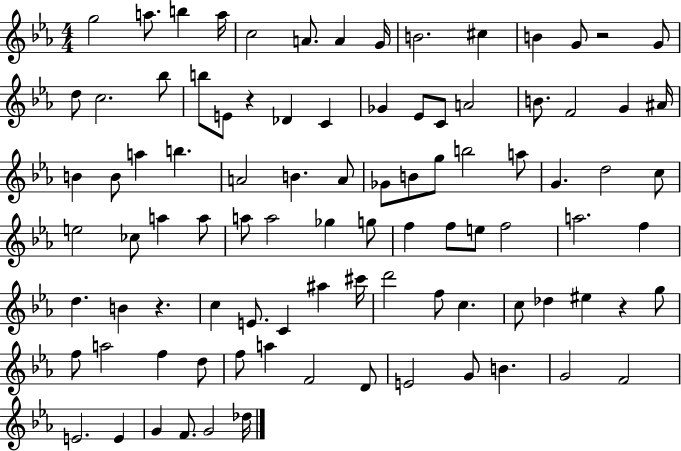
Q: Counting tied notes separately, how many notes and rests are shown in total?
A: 94